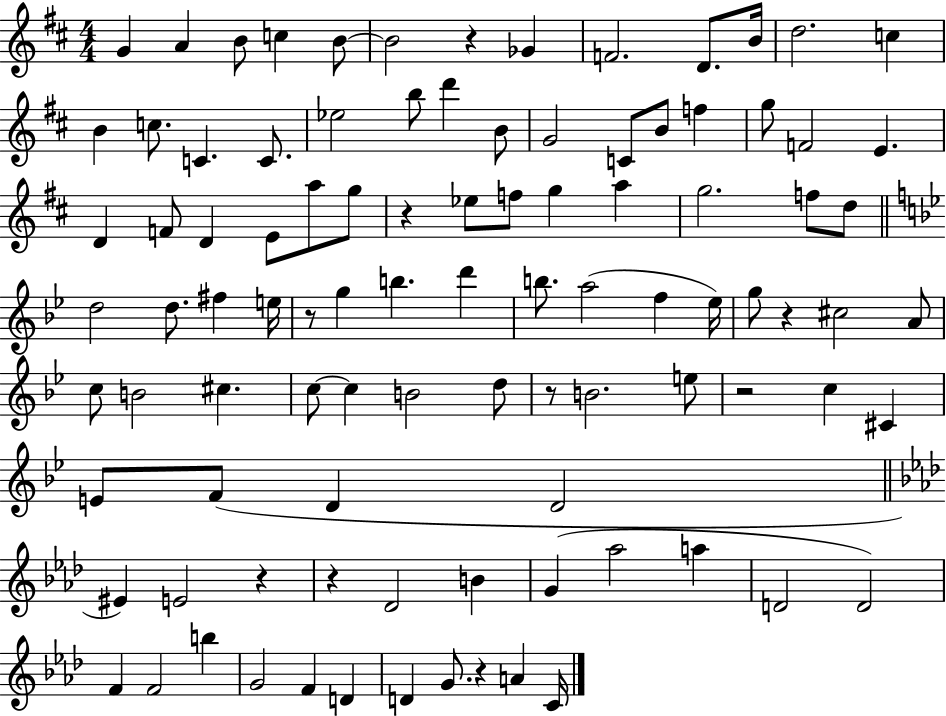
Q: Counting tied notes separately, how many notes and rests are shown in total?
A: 97